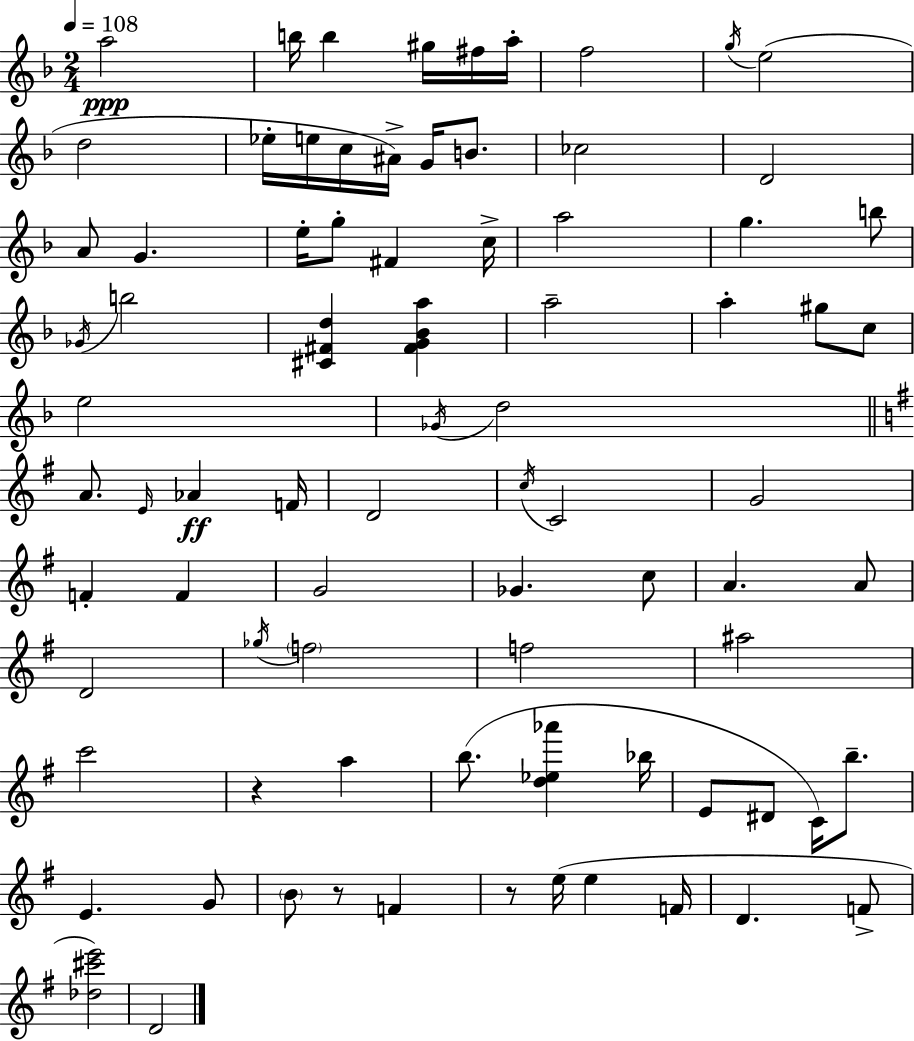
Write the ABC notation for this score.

X:1
T:
M:2/4
L:1/8
Q:1/4=108
K:Dm
!ppp!a4 | =b/2 =b2 ^g/2 ^f/2 .a/2 | f4 | {/g/2} (e4 |
d4 | ._e/2 =e/2 c/2 !accent!^A/2) G/2 =B3/2 | _c4 | D4 |
A G3 | .e/2 .g ^F2 !accent!c/2 | a4 | g3 =b |
{/_G/2} =b4 | [^C^Fd]2 [^FGBa]2 | !tenuto!a4 | .a2 ^g c |
e4 | {/_G/2} d4 ||
K:Em
A3/2 {E/2} !ff!_A2 =F/2 | D4 | {/c/2} C4 | G4 |
.=F2 =F2 | G4 | _G3 c | A3 A |
D4 | {/_g/2} =f4 | =f4 | ^a4 |
c'4 | z2 a2 | (b3/2 [d_e_a']2 _b/2 | E ^D C/2) !tenuto!b3/2 |
E3 G | B z =F2 | z (e/2 e2 =F/2 | D3 !accent!=F |
[_d^c'e']4) | D4 |]